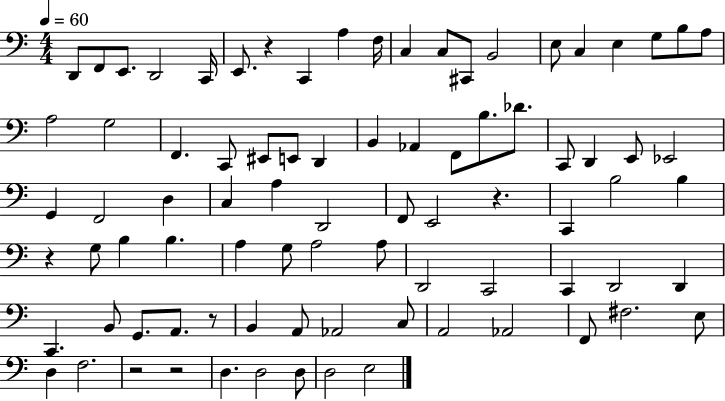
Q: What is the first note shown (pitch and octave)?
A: D2